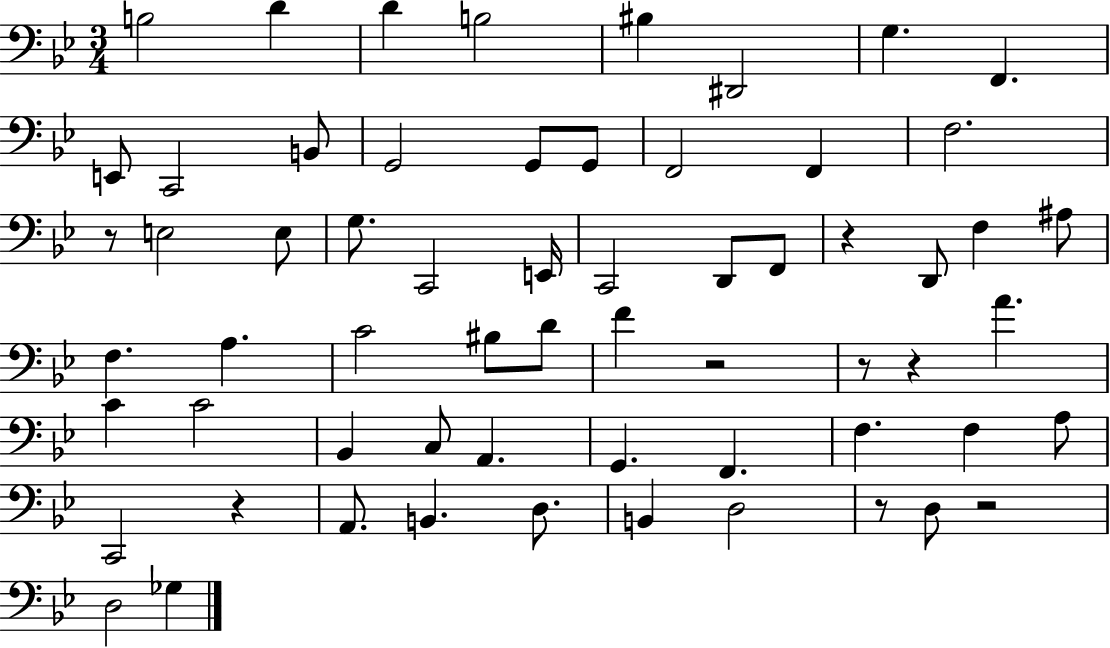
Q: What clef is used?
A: bass